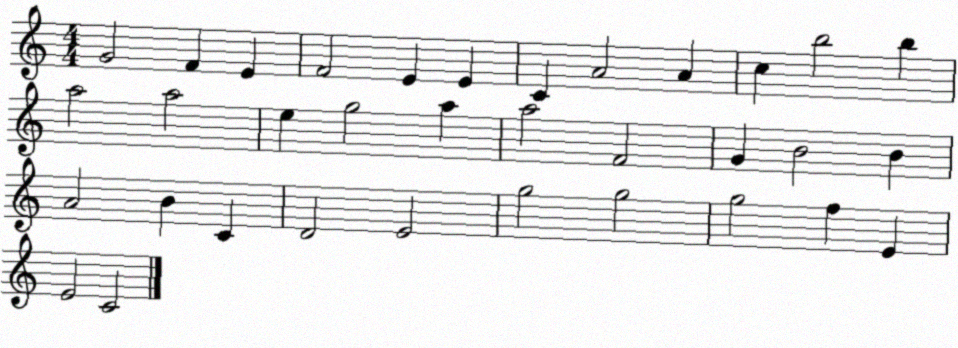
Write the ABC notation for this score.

X:1
T:
M:4/4
L:1/8
K:C
G4 F2 E2 | F4 E2 E2 | C2 A4 A2 | c2 b4 b2 |
a4 a4 | e2 g4 a2 | a4 F4 | G2 B4 B2 |
A4 B2 C2 | D4 E4 | g4 g4 | g4 f2 E2 |
E4 C4 |]